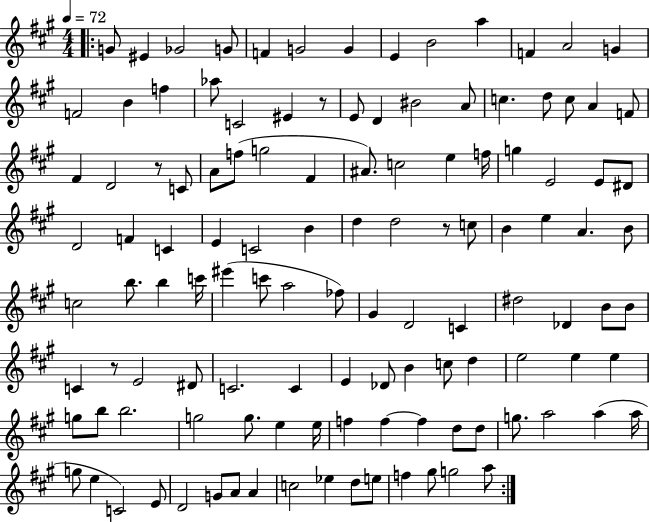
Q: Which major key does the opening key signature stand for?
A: A major